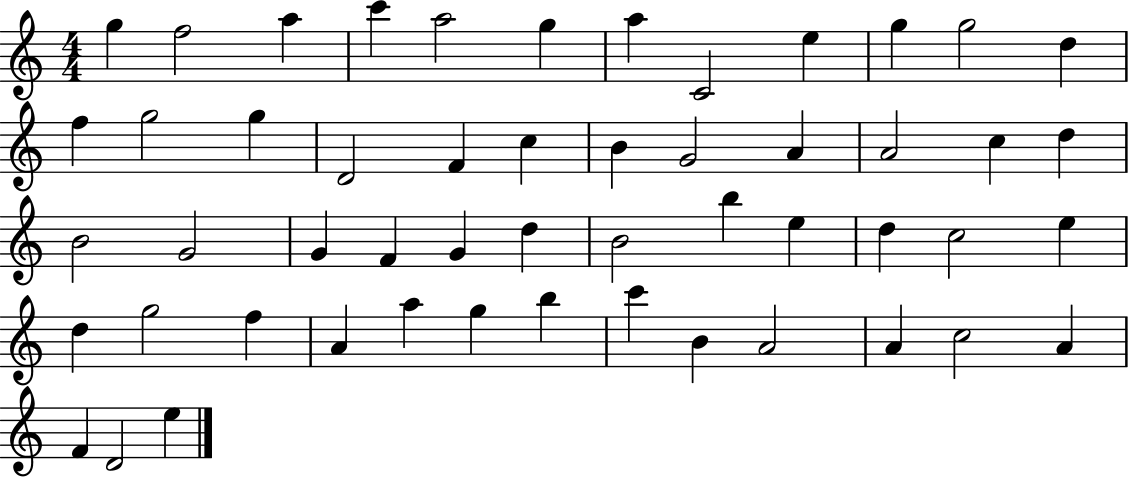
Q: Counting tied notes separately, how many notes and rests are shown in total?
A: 52